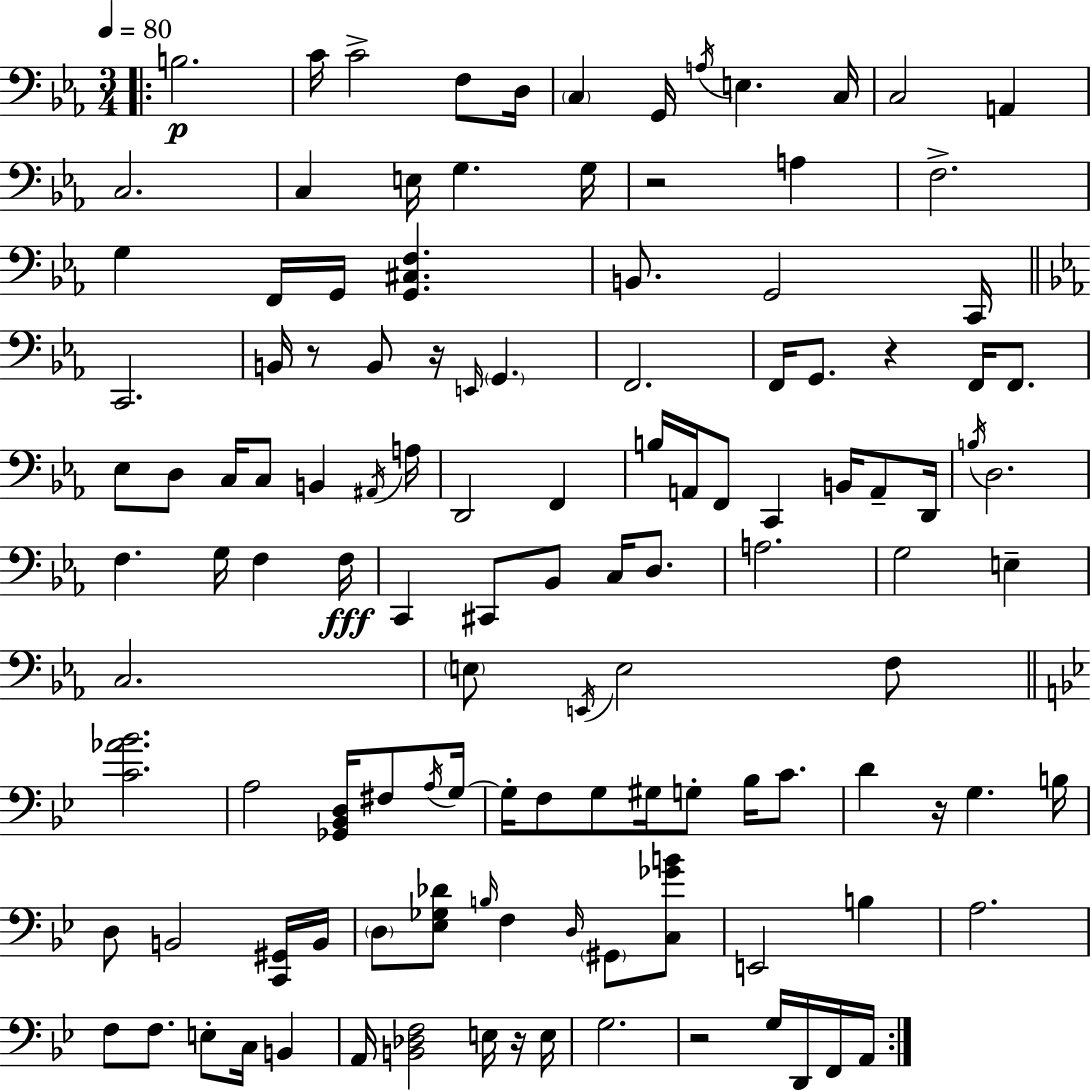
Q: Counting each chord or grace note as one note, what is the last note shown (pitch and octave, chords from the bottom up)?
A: A2